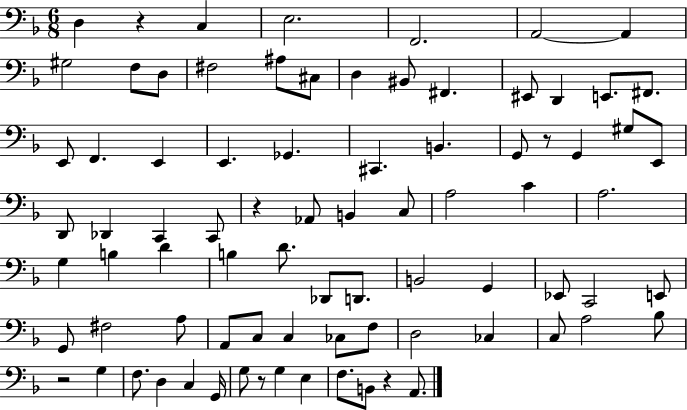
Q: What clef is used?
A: bass